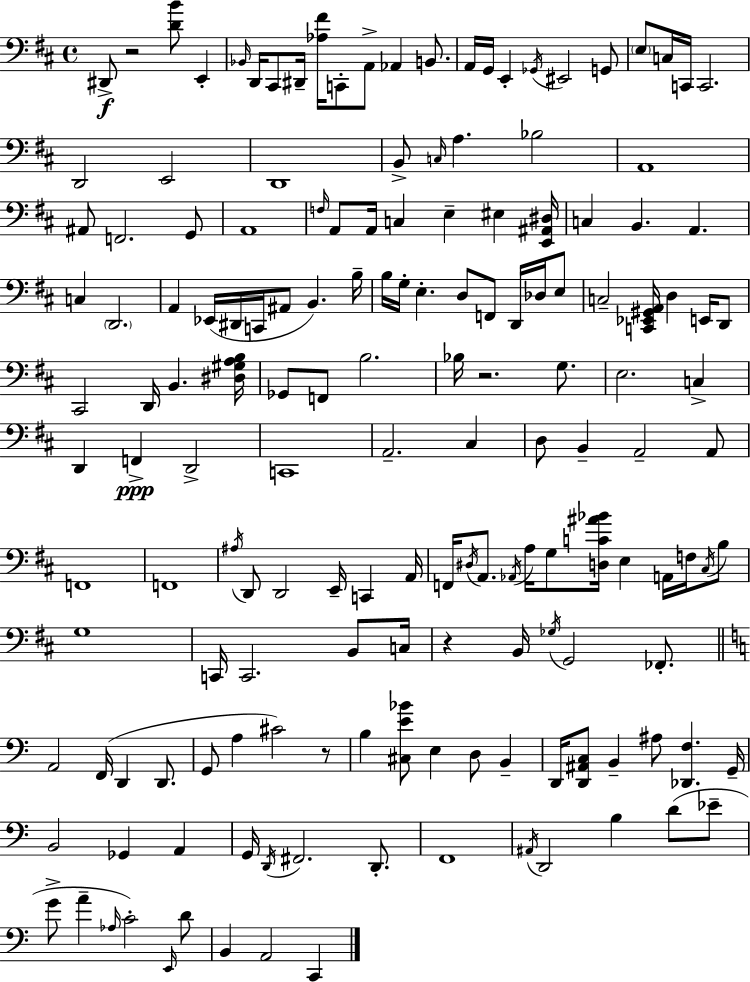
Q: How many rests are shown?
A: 4